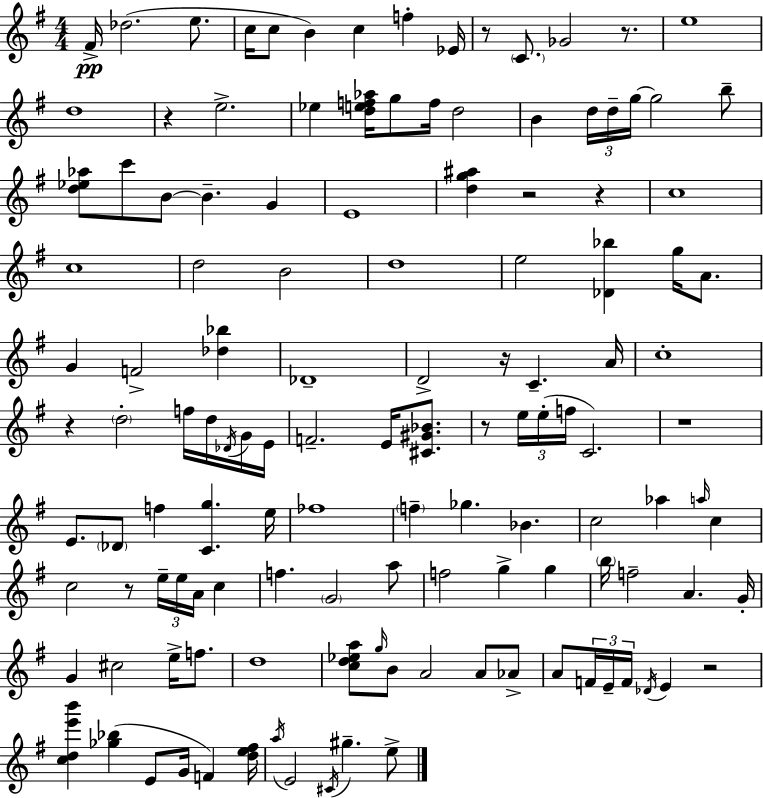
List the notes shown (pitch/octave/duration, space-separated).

F#4/s Db5/h. E5/e. C5/s C5/e B4/q C5/q F5/q Eb4/s R/e C4/e. Gb4/h R/e. E5/w D5/w R/q E5/h. Eb5/q [D5,E5,F5,Ab5]/s G5/e F5/s D5/h B4/q 3(D5/s D5/s G5/s) G5/h B5/e [D5,Eb5,Ab5]/e C6/e B4/e B4/q. G4/q E4/w [D5,G5,A#5]/q R/h R/q C5/w C5/w D5/h B4/h D5/w E5/h [Db4,Bb5]/q G5/s A4/e. G4/q F4/h [Db5,Bb5]/q Db4/w D4/h R/s C4/q. A4/s C5/w R/q D5/h F5/s D5/s {Db4/s} G4/s E4/s F4/h. E4/s [C#4,G#4,Bb4]/e. R/e 3(E5/s E5/s F5/s) C4/h. R/w E4/e. Db4/e F5/q [C4,G5]/q. E5/s Fb5/w F5/q Gb5/q. Bb4/q. C5/h Ab5/q {A5/s} C5/q C5/h R/e 3(E5/s E5/s A4/s) C5/q F5/q. G4/h A5/e F5/h G5/q G5/q B5/s F5/h A4/q. G4/s G4/q C#5/h E5/s F5/e. D5/w [C5,D5,Eb5,A5]/e {G5/s} B4/e A4/h A4/e Ab4/e A4/e 3(F4/s E4/s F4/s) {Db4/s} E4/q R/h [C5,D5,E6,B6]/q [Gb5,Bb5]/q E4/e G4/s F4/q [D5,E5,F#5]/s {A5/s} E4/h {C#4/s} G#5/q. E5/e